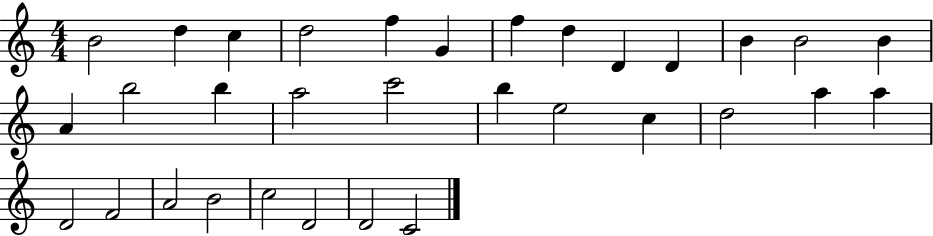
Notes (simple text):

B4/h D5/q C5/q D5/h F5/q G4/q F5/q D5/q D4/q D4/q B4/q B4/h B4/q A4/q B5/h B5/q A5/h C6/h B5/q E5/h C5/q D5/h A5/q A5/q D4/h F4/h A4/h B4/h C5/h D4/h D4/h C4/h